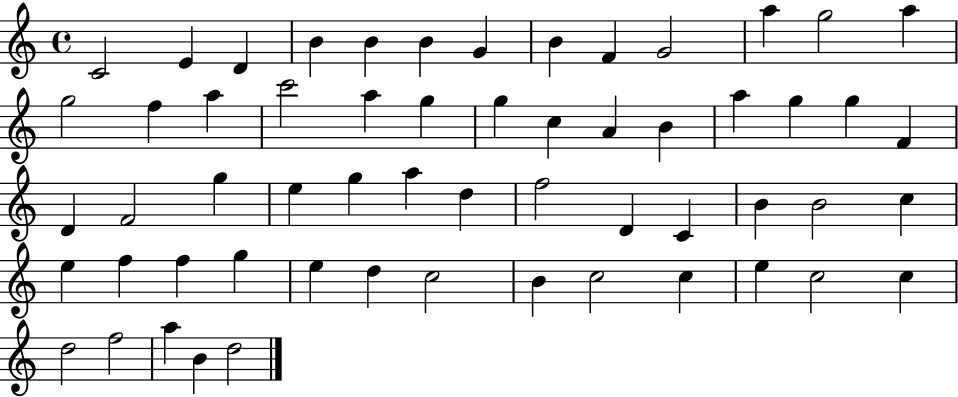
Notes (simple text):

C4/h E4/q D4/q B4/q B4/q B4/q G4/q B4/q F4/q G4/h A5/q G5/h A5/q G5/h F5/q A5/q C6/h A5/q G5/q G5/q C5/q A4/q B4/q A5/q G5/q G5/q F4/q D4/q F4/h G5/q E5/q G5/q A5/q D5/q F5/h D4/q C4/q B4/q B4/h C5/q E5/q F5/q F5/q G5/q E5/q D5/q C5/h B4/q C5/h C5/q E5/q C5/h C5/q D5/h F5/h A5/q B4/q D5/h